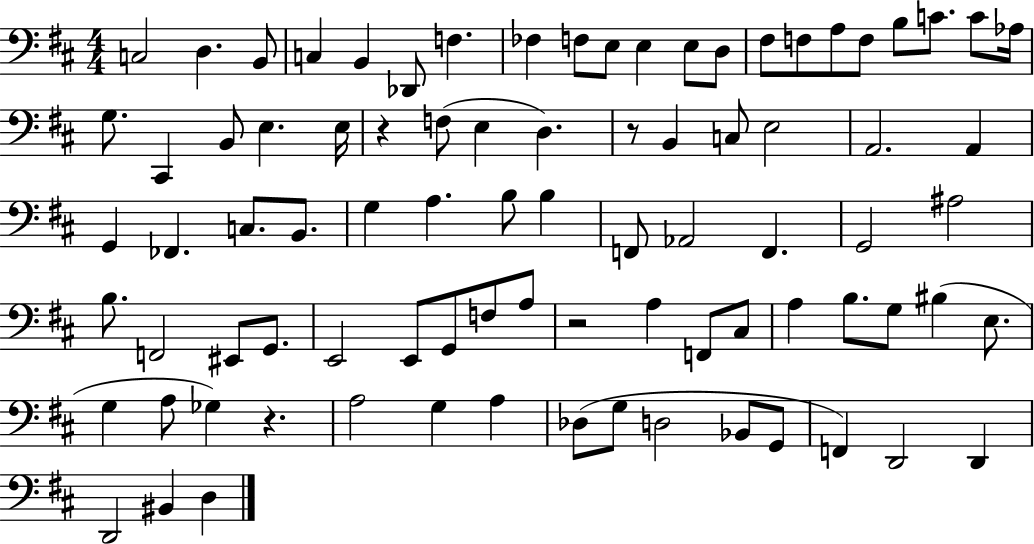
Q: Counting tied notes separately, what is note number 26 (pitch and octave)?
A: E3